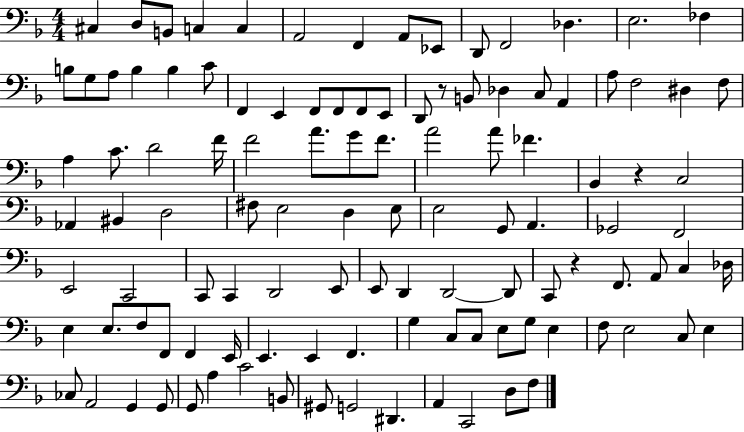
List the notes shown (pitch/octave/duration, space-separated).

C#3/q D3/e B2/e C3/q C3/q A2/h F2/q A2/e Eb2/e D2/e F2/h Db3/q. E3/h. Fb3/q B3/e G3/e A3/e B3/q B3/q C4/e F2/q E2/q F2/e F2/e F2/e E2/e D2/e R/e B2/e Db3/q C3/e A2/q A3/e F3/h D#3/q F3/e A3/q C4/e. D4/h F4/s F4/h A4/e. G4/e F4/e. A4/h A4/e Fb4/q. Bb2/q R/q C3/h Ab2/q B#2/q D3/h F#3/e E3/h D3/q E3/e E3/h G2/e A2/q. Gb2/h F2/h E2/h C2/h C2/e C2/q D2/h E2/e E2/e D2/q D2/h D2/e C2/e R/q F2/e. A2/e C3/q Db3/s E3/q E3/e. F3/e F2/e F2/q E2/s E2/q. E2/q F2/q. G3/q C3/e C3/e E3/e G3/e E3/q F3/e E3/h C3/e E3/q Cb3/e A2/h G2/q G2/e G2/e A3/q C4/h B2/e G#2/e G2/h D#2/q. A2/q C2/h D3/e F3/e